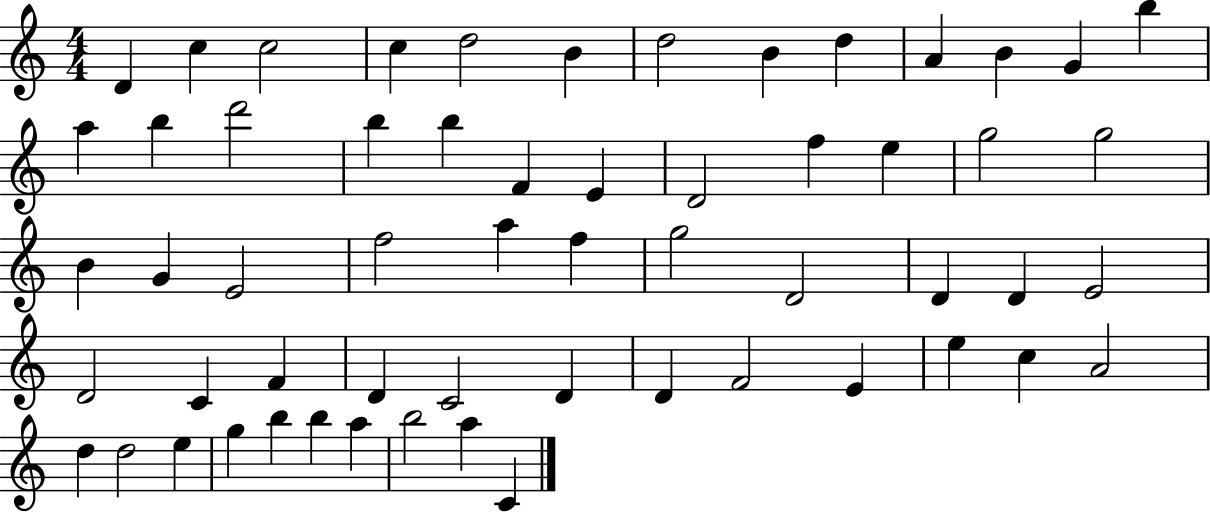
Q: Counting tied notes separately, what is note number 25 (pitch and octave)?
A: G5